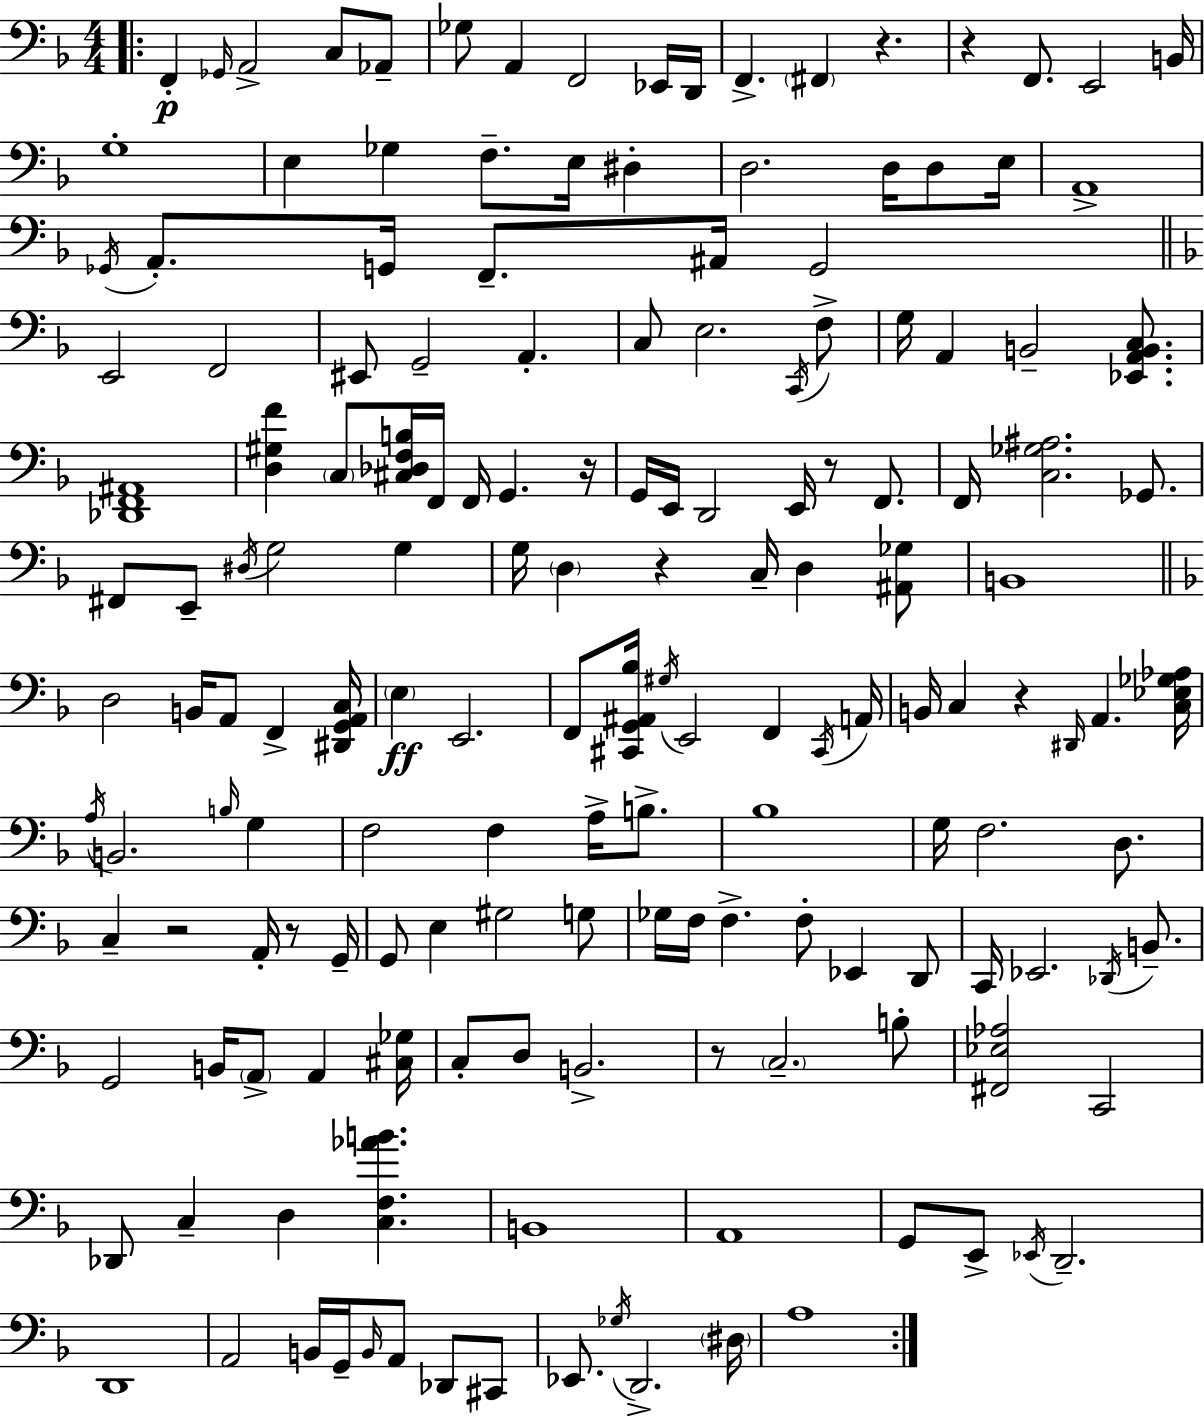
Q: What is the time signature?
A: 4/4